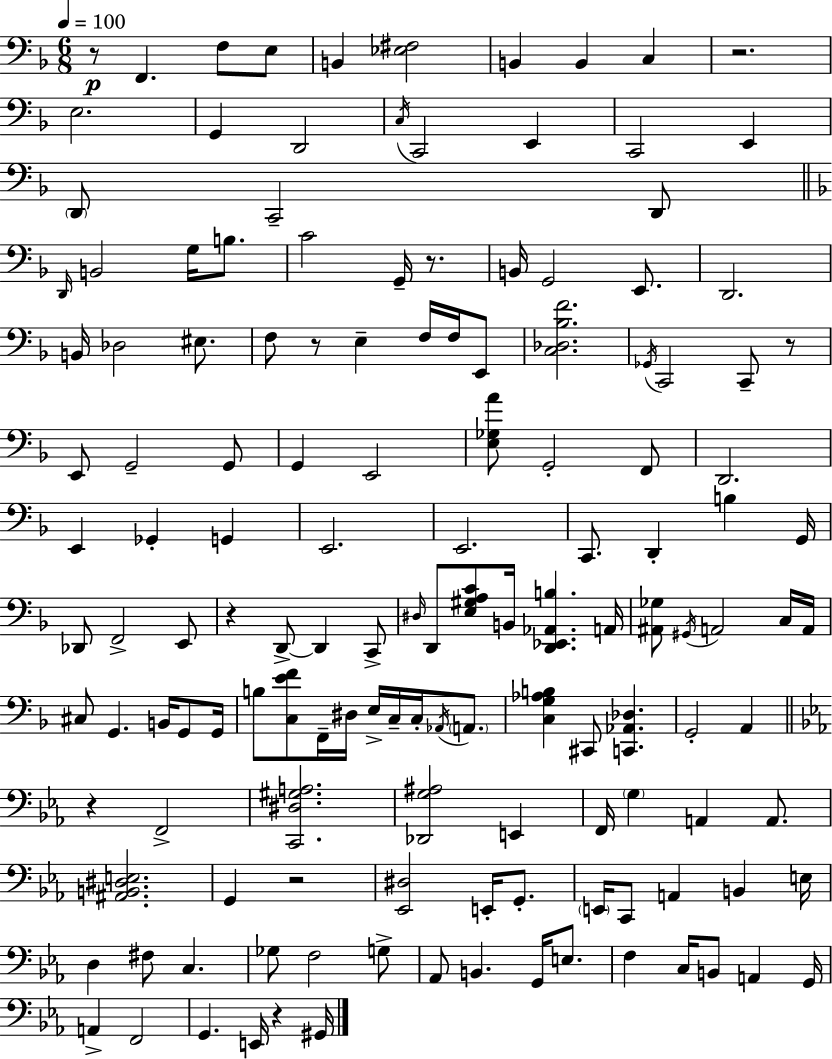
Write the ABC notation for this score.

X:1
T:
M:6/8
L:1/8
Q:1/4=100
K:Dm clef=bass
!p!z F,,3 F, E, | =B,,2 [_E,^F,]4 | =B,,2 =B,,2 C,2 | z6 |
E,6 | G,,2 D,,4 | {/C,/2} C,,4 E,,2 | C,,4 E,,2 |
D,, !tenuto!C,,4 D,, ||
K:F clef=bass
{D,,/2} =B,,4 G,/2 =B,3/2 | C4 !tenuto!G,,/2 z3/2 | =B,,/2 G,,4 E,,3/2 | D,,6 |
=B,,/2 _D,4 ^E,3/2 | F, z !tenuto!E,2 F,/2 F,/2 E,, | [C,_D,B,F]6 | {/_G,,/2} C,,4 !tenuto!C,, z |
E,, !tenuto!G,,4 G,, | G,,2 E,,4 | [E,_G,A] .=G,,4 F,, | D,,6 |
E,,2 ._G,,2 =G,,2 | E,,6 | E,,6 | C,,3/2 .D,,2 =B,2 G,,/2 |
_D,, !accent!F,,4 E,, | z2 !accent!D,,- D,,2 !accent!C,, | {^D,/2} =D,, [E,^G,A,C] =B,,/2 [=D,,_E,,_A,,=B,]3 =A,,/2 | [^A,,_G,] {/^G,,/2} =A,,4 C,/2 =A,,/2 |
^C, G,,3 =B,,/2 G,, G,,/2 | =B, [C,EF] !tenuto!F,,/2 ^D,/2 !accent!E,/2 !tenuto!C,/2 .C,/2 {/_A,,/2} =A,,3/2 | [C,G,_A,=B,]2 ^C,, [=C,,_A,,_D,]3 | .G,,4 A,,2 ||
K:Cm clef=bass
z2 !accent!F,,4 | [C,,^D,^G,=A,]6 | [_D,,G,^A,]4 =E,,2 | F,,/2 G,2 =A,,2 =A,,3/2 |
[^A,,=B,,^D,=E,]6 | G,,2 z4 | [E,,^D,]4 .=E,,/2 .G,,3/2 | =E,,/2 C,, =A,,2 =B,,2 =E,/2 |
D,2 ^F, C,3 | _G, F,4 !accent!=G, | A,, =B,,3 G,,/2 =E,3/2 | F,2 C,/2 =B,, =A,,2 G,,/2 |
!accent!=A,,2 F,,4 | G,,3 =E,,/2 z2 ^G,,/2 |]